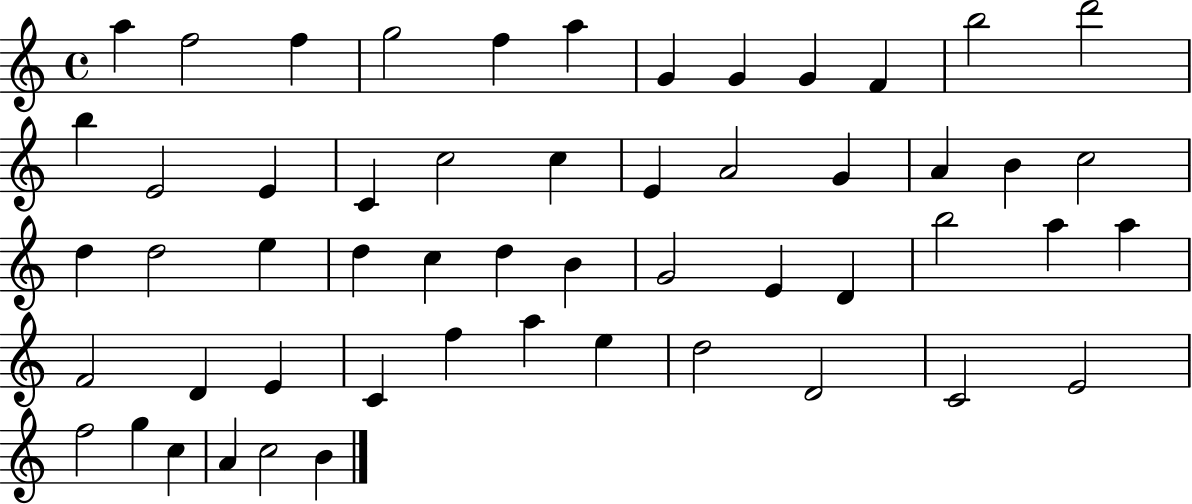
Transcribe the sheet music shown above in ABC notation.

X:1
T:
M:C
L:1/8
K:C
a2 f4 f2 | g4 f2 a2 | G2 G2 G2 F2 | b4 d'4 |
b2 E4 E2 | C2 c4 c2 | E2 A4 G2 | A2 B2 c4 |
d2 d4 e2 | d2 c2 d2 B2 | G4 E2 D2 | b4 a2 a2 |
F4 D2 E2 | C2 f2 a2 e2 | d4 D4 | C4 E4 |
f4 g2 c2 | A2 c4 B2 |]